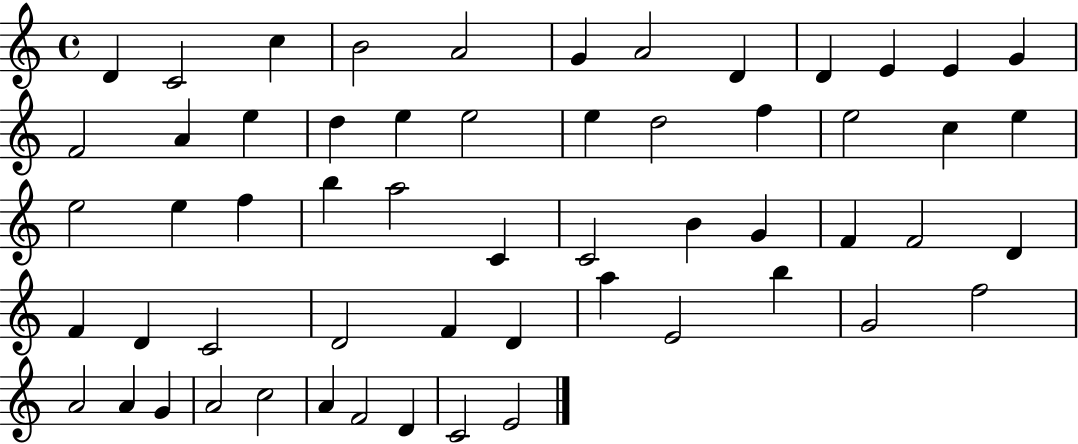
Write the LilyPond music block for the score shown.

{
  \clef treble
  \time 4/4
  \defaultTimeSignature
  \key c \major
  d'4 c'2 c''4 | b'2 a'2 | g'4 a'2 d'4 | d'4 e'4 e'4 g'4 | \break f'2 a'4 e''4 | d''4 e''4 e''2 | e''4 d''2 f''4 | e''2 c''4 e''4 | \break e''2 e''4 f''4 | b''4 a''2 c'4 | c'2 b'4 g'4 | f'4 f'2 d'4 | \break f'4 d'4 c'2 | d'2 f'4 d'4 | a''4 e'2 b''4 | g'2 f''2 | \break a'2 a'4 g'4 | a'2 c''2 | a'4 f'2 d'4 | c'2 e'2 | \break \bar "|."
}